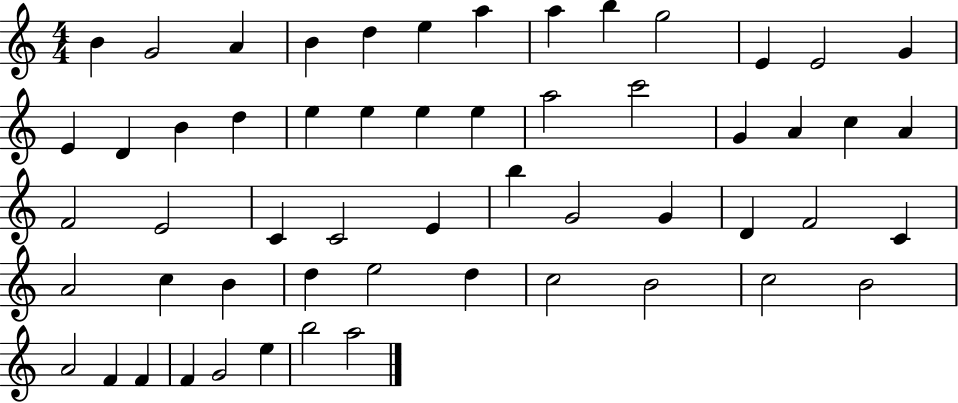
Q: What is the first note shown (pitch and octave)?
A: B4